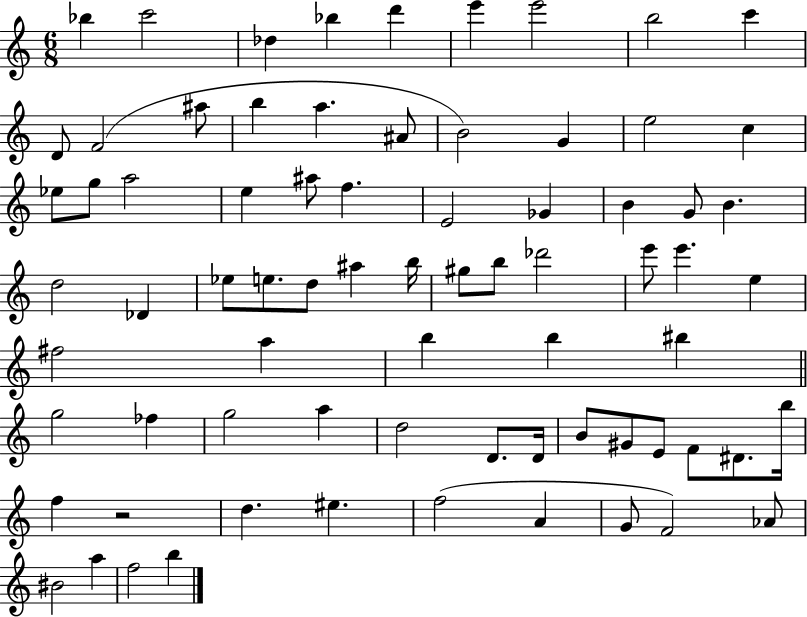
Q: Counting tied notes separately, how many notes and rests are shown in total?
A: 74